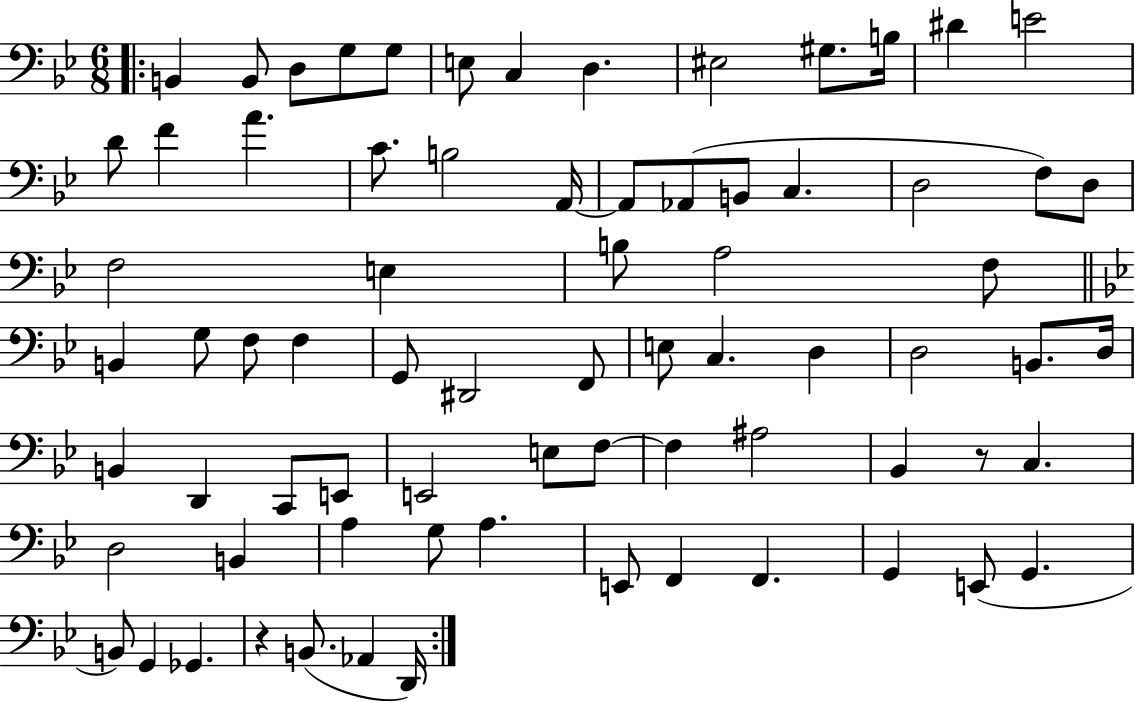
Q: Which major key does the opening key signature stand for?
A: Bb major